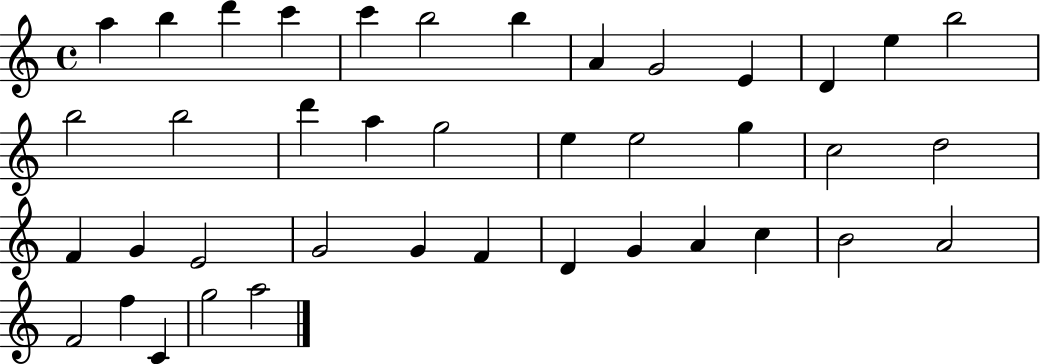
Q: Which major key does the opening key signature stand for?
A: C major